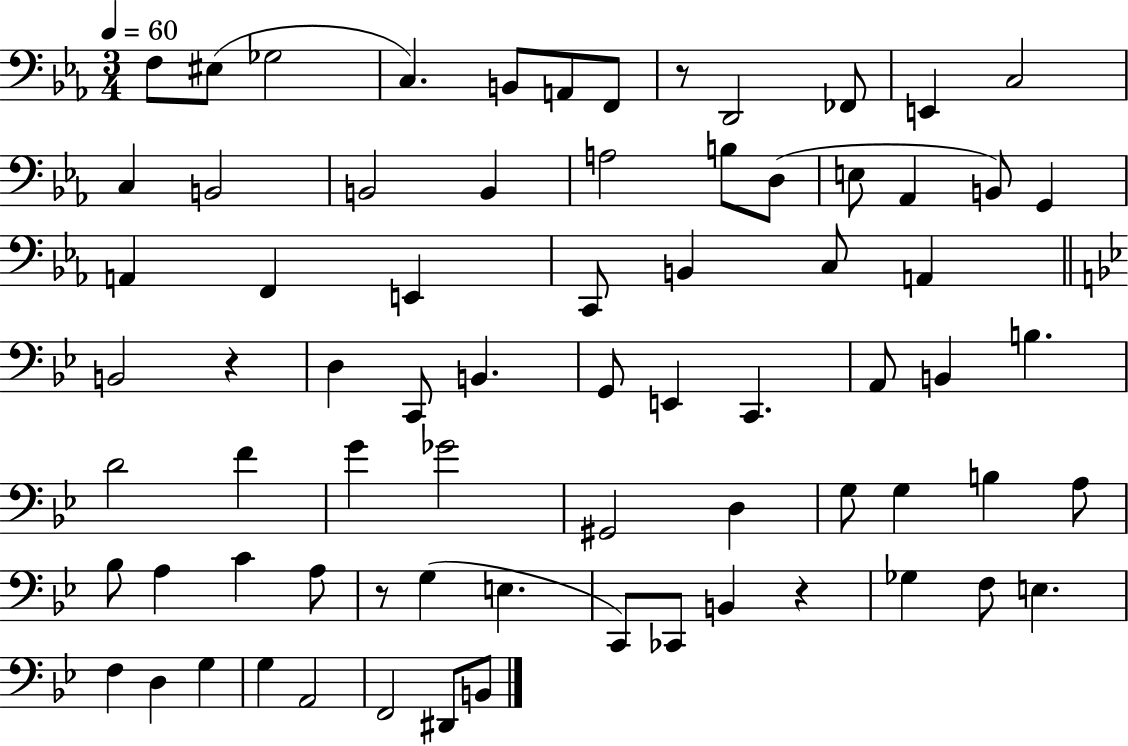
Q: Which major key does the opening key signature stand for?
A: Eb major